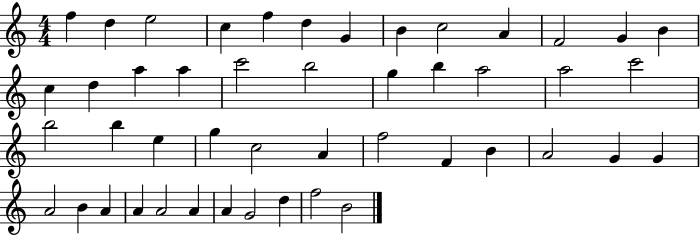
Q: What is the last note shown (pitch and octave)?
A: B4